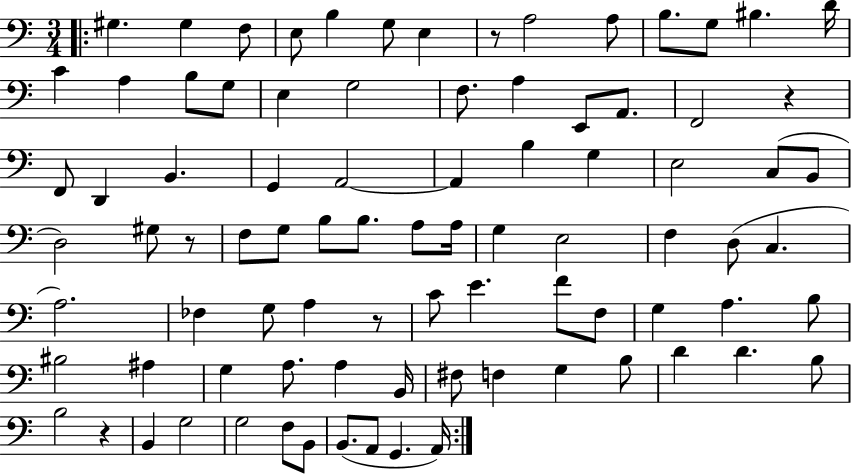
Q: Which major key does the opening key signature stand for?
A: C major